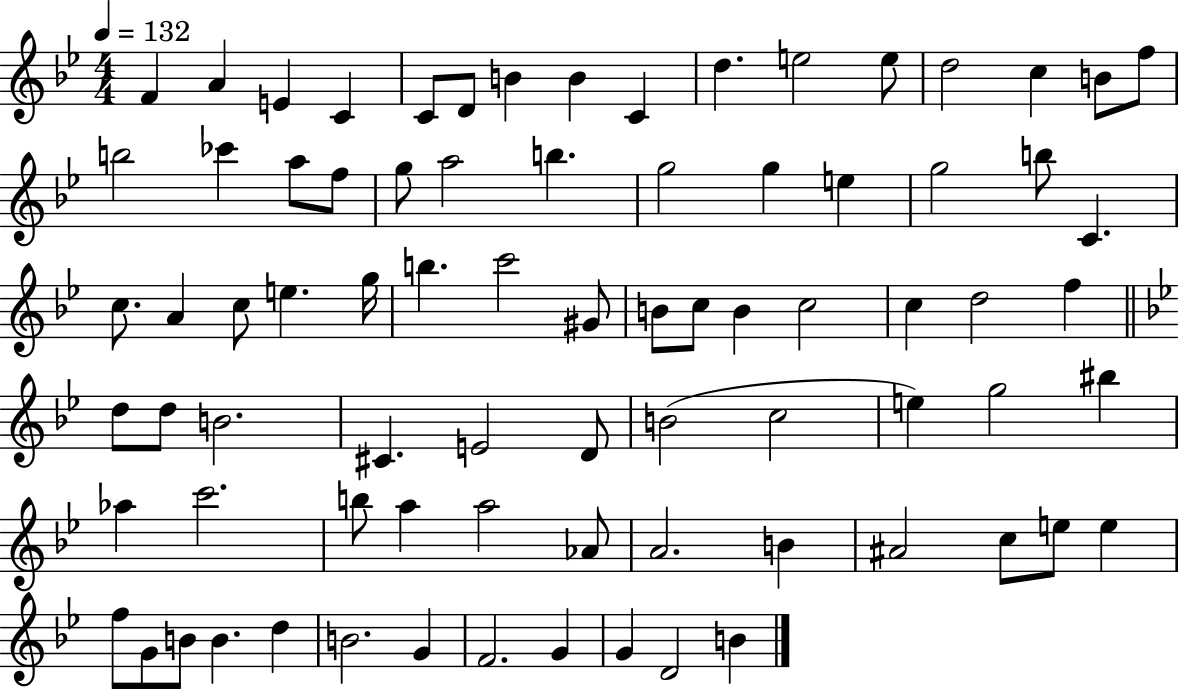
F4/q A4/q E4/q C4/q C4/e D4/e B4/q B4/q C4/q D5/q. E5/h E5/e D5/h C5/q B4/e F5/e B5/h Cb6/q A5/e F5/e G5/e A5/h B5/q. G5/h G5/q E5/q G5/h B5/e C4/q. C5/e. A4/q C5/e E5/q. G5/s B5/q. C6/h G#4/e B4/e C5/e B4/q C5/h C5/q D5/h F5/q D5/e D5/e B4/h. C#4/q. E4/h D4/e B4/h C5/h E5/q G5/h B#5/q Ab5/q C6/h. B5/e A5/q A5/h Ab4/e A4/h. B4/q A#4/h C5/e E5/e E5/q F5/e G4/e B4/e B4/q. D5/q B4/h. G4/q F4/h. G4/q G4/q D4/h B4/q